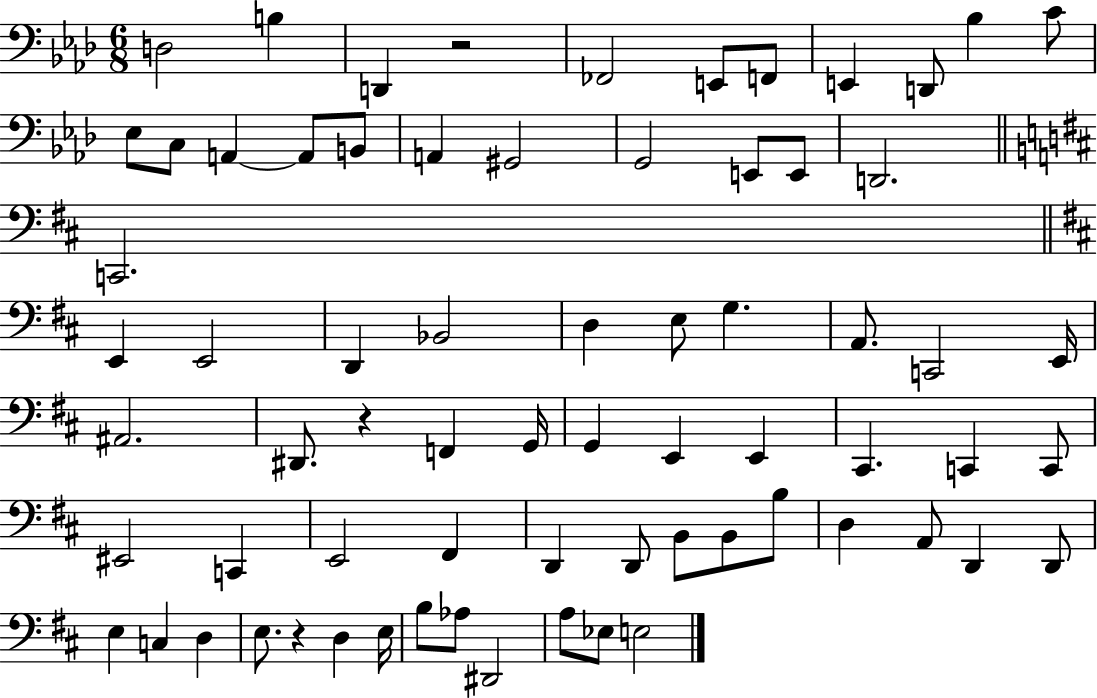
D3/h B3/q D2/q R/h Fb2/h E2/e F2/e E2/q D2/e Bb3/q C4/e Eb3/e C3/e A2/q A2/e B2/e A2/q G#2/h G2/h E2/e E2/e D2/h. C2/h. E2/q E2/h D2/q Bb2/h D3/q E3/e G3/q. A2/e. C2/h E2/s A#2/h. D#2/e. R/q F2/q G2/s G2/q E2/q E2/q C#2/q. C2/q C2/e E#2/h C2/q E2/h F#2/q D2/q D2/e B2/e B2/e B3/e D3/q A2/e D2/q D2/e E3/q C3/q D3/q E3/e. R/q D3/q E3/s B3/e Ab3/e D#2/h A3/e Eb3/e E3/h